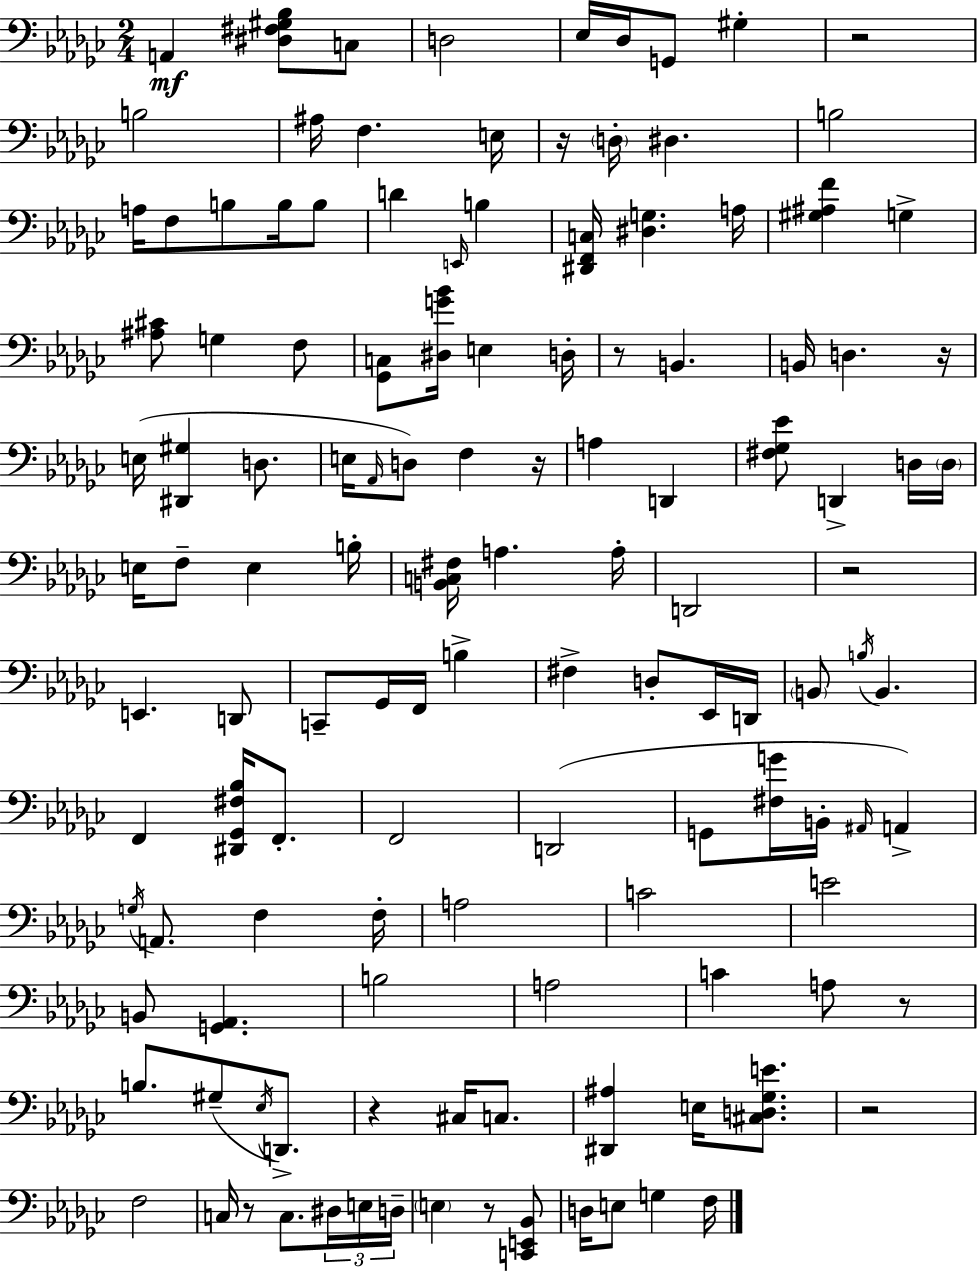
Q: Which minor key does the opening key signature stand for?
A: Eb minor